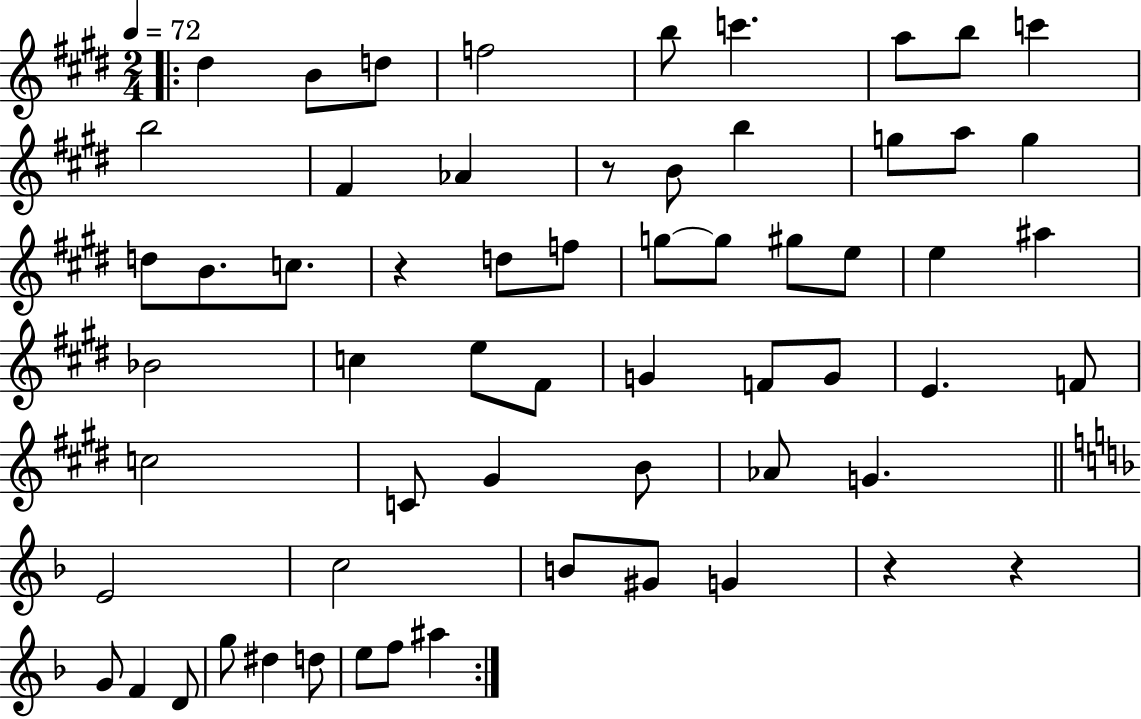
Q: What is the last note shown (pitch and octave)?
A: A#5